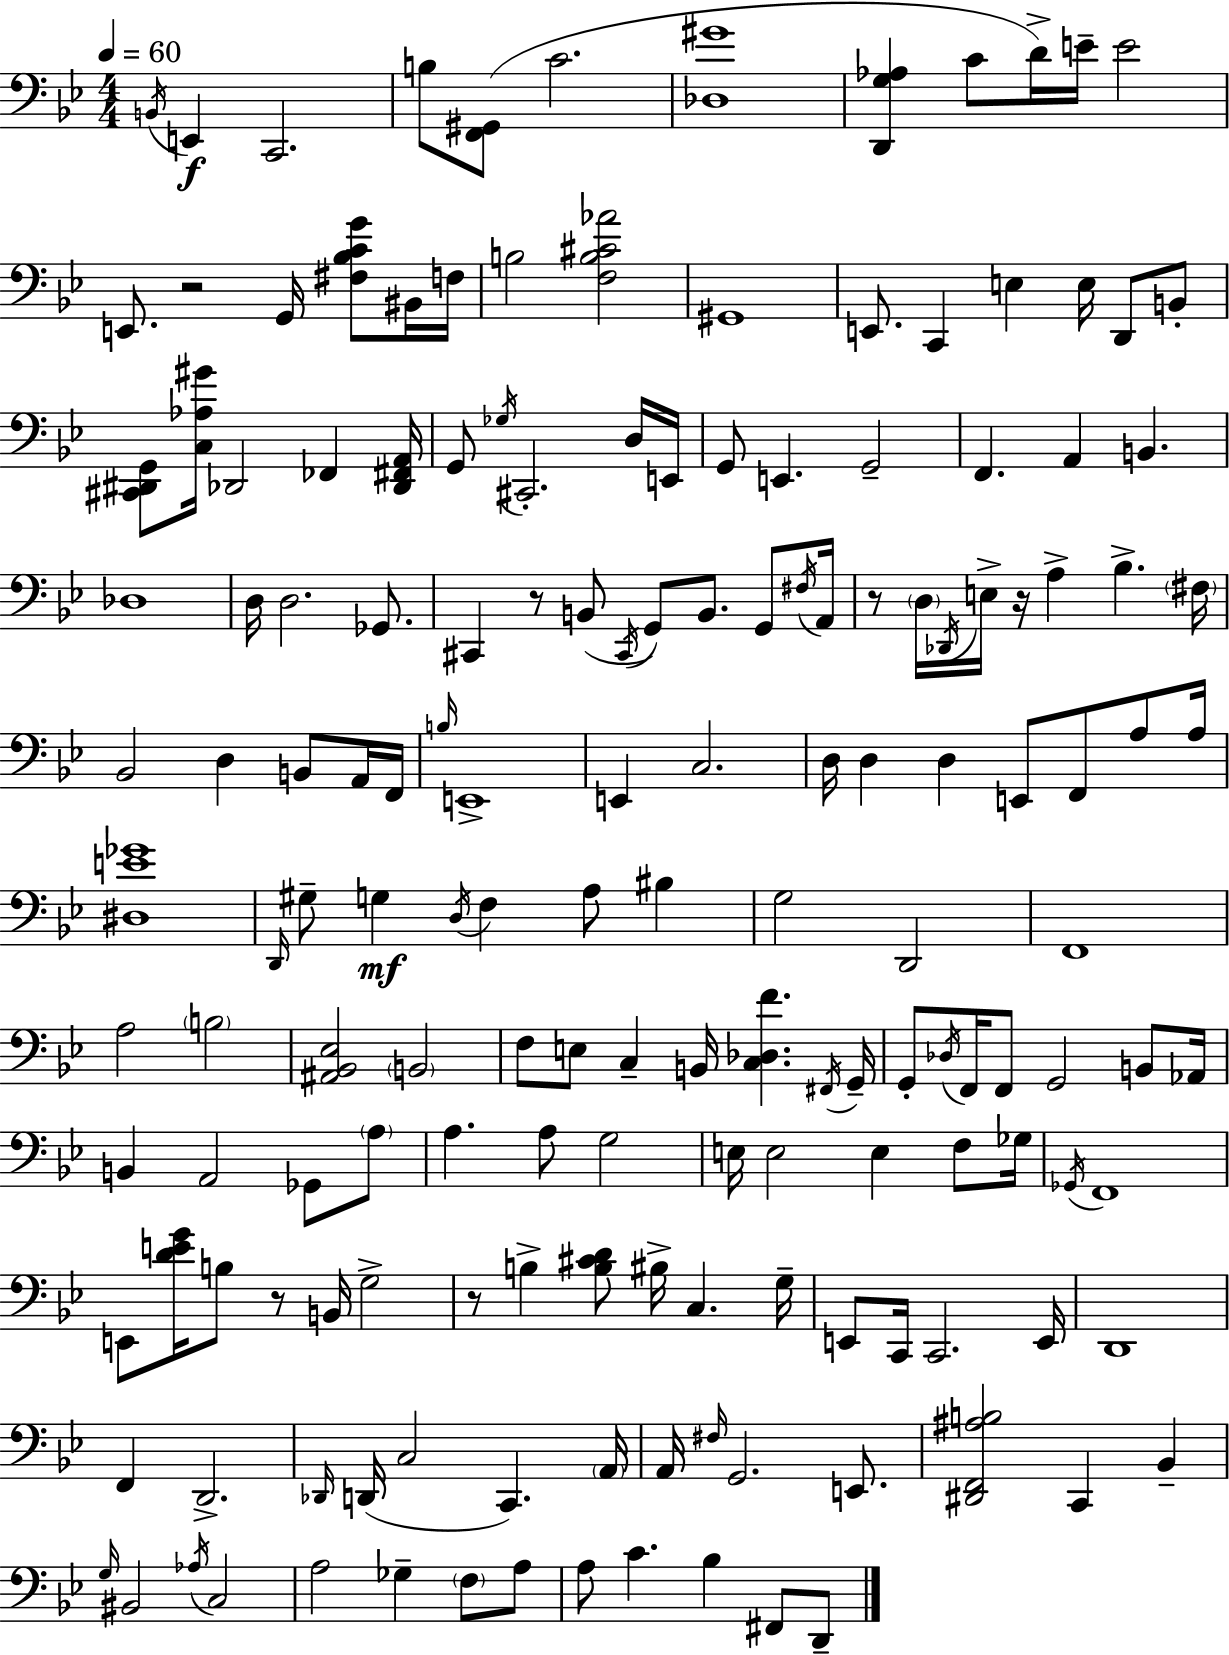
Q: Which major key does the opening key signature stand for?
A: Bb major